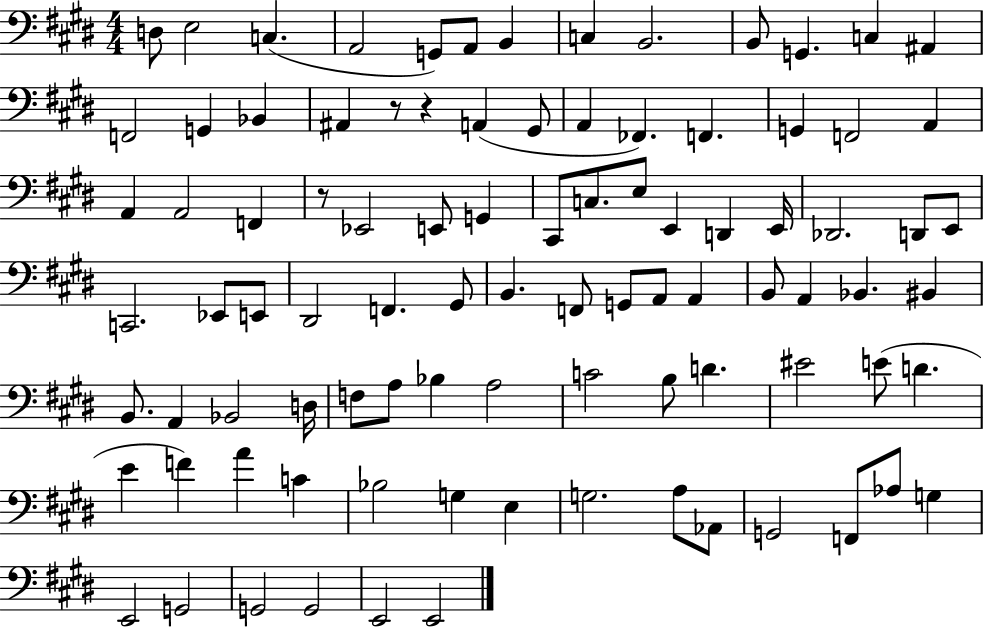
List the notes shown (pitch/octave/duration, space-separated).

D3/e E3/h C3/q. A2/h G2/e A2/e B2/q C3/q B2/h. B2/e G2/q. C3/q A#2/q F2/h G2/q Bb2/q A#2/q R/e R/q A2/q G#2/e A2/q Fb2/q. F2/q. G2/q F2/h A2/q A2/q A2/h F2/q R/e Eb2/h E2/e G2/q C#2/e C3/e. E3/e E2/q D2/q E2/s Db2/h. D2/e E2/e C2/h. Eb2/e E2/e D#2/h F2/q. G#2/e B2/q. F2/e G2/e A2/e A2/q B2/e A2/q Bb2/q. B#2/q B2/e. A2/q Bb2/h D3/s F3/e A3/e Bb3/q A3/h C4/h B3/e D4/q. E#4/h E4/e D4/q. E4/q F4/q A4/q C4/q Bb3/h G3/q E3/q G3/h. A3/e Ab2/e G2/h F2/e Ab3/e G3/q E2/h G2/h G2/h G2/h E2/h E2/h